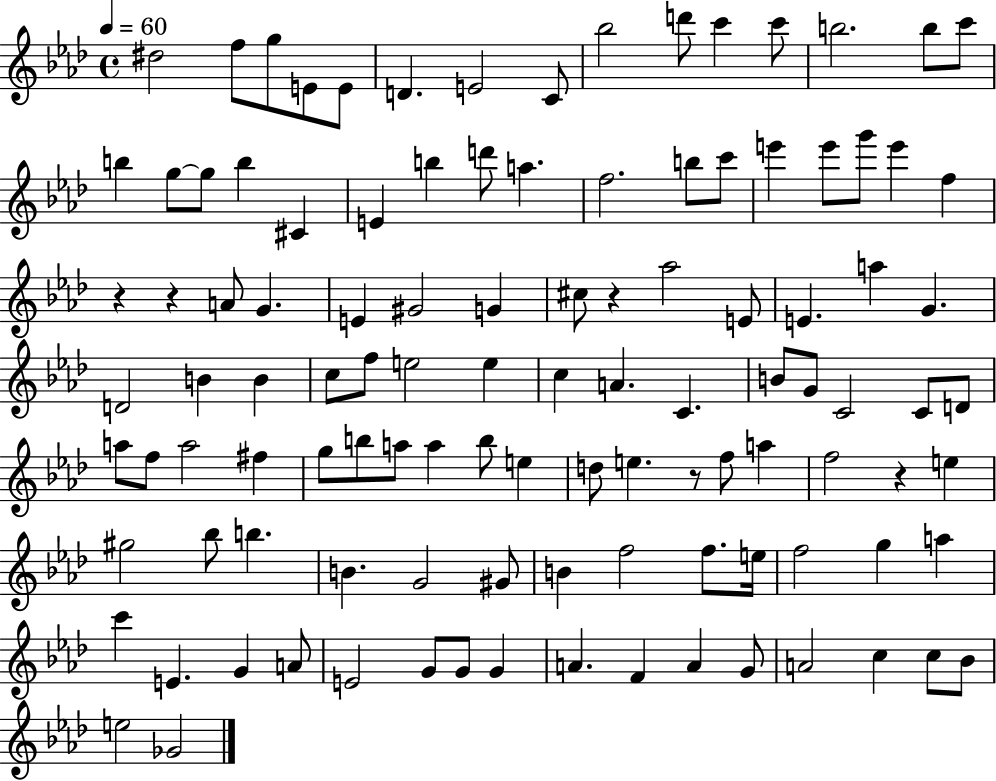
{
  \clef treble
  \time 4/4
  \defaultTimeSignature
  \key aes \major
  \tempo 4 = 60
  dis''2 f''8 g''8 e'8 e'8 | d'4. e'2 c'8 | bes''2 d'''8 c'''4 c'''8 | b''2. b''8 c'''8 | \break b''4 g''8~ g''8 b''4 cis'4 | e'4 b''4 d'''8 a''4. | f''2. b''8 c'''8 | e'''4 e'''8 g'''8 e'''4 f''4 | \break r4 r4 a'8 g'4. | e'4 gis'2 g'4 | cis''8 r4 aes''2 e'8 | e'4. a''4 g'4. | \break d'2 b'4 b'4 | c''8 f''8 e''2 e''4 | c''4 a'4. c'4. | b'8 g'8 c'2 c'8 d'8 | \break a''8 f''8 a''2 fis''4 | g''8 b''8 a''8 a''4 b''8 e''4 | d''8 e''4. r8 f''8 a''4 | f''2 r4 e''4 | \break gis''2 bes''8 b''4. | b'4. g'2 gis'8 | b'4 f''2 f''8. e''16 | f''2 g''4 a''4 | \break c'''4 e'4. g'4 a'8 | e'2 g'8 g'8 g'4 | a'4. f'4 a'4 g'8 | a'2 c''4 c''8 bes'8 | \break e''2 ges'2 | \bar "|."
}